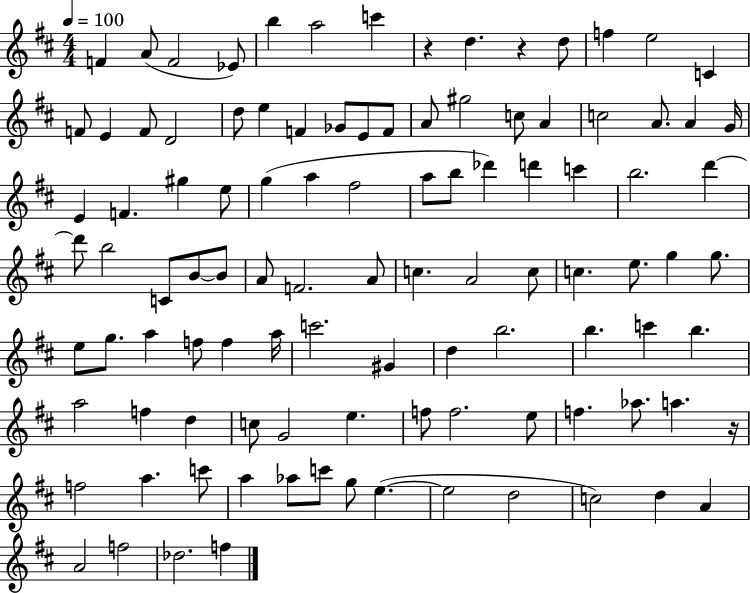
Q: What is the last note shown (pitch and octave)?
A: F5